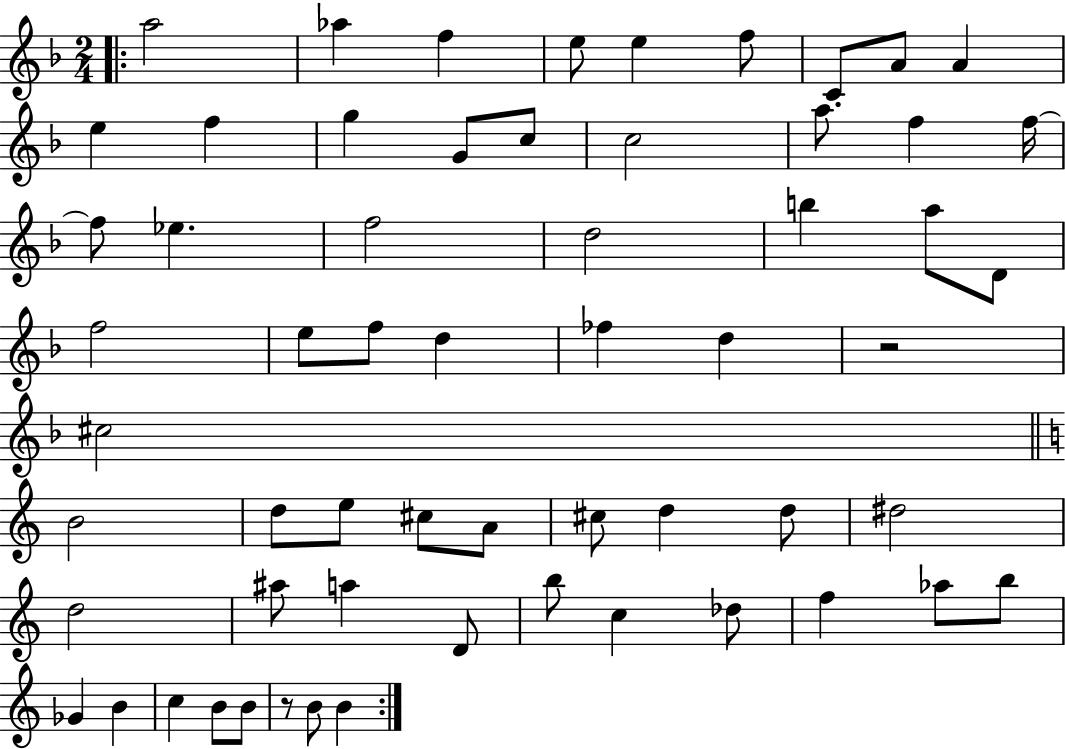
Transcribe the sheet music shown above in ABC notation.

X:1
T:
M:2/4
L:1/8
K:F
|: a4 | _a2 f2 | e e2 f | C A A2 |
e2 f2 | g2 G c | c4 | a3/2 f2 f/2- |
f _e3 | f4 | d4 | =b2 a D |
f4 | e f d2 | _f2 d2 | z4 |
^c4 ||
K:C
B4 | d e ^c A | ^c d2 d | ^d4 |
d4 | ^a =a2 D | b c2 _d | f2 _a b |
_G2 B2 | c2 B B | z B B2 :|